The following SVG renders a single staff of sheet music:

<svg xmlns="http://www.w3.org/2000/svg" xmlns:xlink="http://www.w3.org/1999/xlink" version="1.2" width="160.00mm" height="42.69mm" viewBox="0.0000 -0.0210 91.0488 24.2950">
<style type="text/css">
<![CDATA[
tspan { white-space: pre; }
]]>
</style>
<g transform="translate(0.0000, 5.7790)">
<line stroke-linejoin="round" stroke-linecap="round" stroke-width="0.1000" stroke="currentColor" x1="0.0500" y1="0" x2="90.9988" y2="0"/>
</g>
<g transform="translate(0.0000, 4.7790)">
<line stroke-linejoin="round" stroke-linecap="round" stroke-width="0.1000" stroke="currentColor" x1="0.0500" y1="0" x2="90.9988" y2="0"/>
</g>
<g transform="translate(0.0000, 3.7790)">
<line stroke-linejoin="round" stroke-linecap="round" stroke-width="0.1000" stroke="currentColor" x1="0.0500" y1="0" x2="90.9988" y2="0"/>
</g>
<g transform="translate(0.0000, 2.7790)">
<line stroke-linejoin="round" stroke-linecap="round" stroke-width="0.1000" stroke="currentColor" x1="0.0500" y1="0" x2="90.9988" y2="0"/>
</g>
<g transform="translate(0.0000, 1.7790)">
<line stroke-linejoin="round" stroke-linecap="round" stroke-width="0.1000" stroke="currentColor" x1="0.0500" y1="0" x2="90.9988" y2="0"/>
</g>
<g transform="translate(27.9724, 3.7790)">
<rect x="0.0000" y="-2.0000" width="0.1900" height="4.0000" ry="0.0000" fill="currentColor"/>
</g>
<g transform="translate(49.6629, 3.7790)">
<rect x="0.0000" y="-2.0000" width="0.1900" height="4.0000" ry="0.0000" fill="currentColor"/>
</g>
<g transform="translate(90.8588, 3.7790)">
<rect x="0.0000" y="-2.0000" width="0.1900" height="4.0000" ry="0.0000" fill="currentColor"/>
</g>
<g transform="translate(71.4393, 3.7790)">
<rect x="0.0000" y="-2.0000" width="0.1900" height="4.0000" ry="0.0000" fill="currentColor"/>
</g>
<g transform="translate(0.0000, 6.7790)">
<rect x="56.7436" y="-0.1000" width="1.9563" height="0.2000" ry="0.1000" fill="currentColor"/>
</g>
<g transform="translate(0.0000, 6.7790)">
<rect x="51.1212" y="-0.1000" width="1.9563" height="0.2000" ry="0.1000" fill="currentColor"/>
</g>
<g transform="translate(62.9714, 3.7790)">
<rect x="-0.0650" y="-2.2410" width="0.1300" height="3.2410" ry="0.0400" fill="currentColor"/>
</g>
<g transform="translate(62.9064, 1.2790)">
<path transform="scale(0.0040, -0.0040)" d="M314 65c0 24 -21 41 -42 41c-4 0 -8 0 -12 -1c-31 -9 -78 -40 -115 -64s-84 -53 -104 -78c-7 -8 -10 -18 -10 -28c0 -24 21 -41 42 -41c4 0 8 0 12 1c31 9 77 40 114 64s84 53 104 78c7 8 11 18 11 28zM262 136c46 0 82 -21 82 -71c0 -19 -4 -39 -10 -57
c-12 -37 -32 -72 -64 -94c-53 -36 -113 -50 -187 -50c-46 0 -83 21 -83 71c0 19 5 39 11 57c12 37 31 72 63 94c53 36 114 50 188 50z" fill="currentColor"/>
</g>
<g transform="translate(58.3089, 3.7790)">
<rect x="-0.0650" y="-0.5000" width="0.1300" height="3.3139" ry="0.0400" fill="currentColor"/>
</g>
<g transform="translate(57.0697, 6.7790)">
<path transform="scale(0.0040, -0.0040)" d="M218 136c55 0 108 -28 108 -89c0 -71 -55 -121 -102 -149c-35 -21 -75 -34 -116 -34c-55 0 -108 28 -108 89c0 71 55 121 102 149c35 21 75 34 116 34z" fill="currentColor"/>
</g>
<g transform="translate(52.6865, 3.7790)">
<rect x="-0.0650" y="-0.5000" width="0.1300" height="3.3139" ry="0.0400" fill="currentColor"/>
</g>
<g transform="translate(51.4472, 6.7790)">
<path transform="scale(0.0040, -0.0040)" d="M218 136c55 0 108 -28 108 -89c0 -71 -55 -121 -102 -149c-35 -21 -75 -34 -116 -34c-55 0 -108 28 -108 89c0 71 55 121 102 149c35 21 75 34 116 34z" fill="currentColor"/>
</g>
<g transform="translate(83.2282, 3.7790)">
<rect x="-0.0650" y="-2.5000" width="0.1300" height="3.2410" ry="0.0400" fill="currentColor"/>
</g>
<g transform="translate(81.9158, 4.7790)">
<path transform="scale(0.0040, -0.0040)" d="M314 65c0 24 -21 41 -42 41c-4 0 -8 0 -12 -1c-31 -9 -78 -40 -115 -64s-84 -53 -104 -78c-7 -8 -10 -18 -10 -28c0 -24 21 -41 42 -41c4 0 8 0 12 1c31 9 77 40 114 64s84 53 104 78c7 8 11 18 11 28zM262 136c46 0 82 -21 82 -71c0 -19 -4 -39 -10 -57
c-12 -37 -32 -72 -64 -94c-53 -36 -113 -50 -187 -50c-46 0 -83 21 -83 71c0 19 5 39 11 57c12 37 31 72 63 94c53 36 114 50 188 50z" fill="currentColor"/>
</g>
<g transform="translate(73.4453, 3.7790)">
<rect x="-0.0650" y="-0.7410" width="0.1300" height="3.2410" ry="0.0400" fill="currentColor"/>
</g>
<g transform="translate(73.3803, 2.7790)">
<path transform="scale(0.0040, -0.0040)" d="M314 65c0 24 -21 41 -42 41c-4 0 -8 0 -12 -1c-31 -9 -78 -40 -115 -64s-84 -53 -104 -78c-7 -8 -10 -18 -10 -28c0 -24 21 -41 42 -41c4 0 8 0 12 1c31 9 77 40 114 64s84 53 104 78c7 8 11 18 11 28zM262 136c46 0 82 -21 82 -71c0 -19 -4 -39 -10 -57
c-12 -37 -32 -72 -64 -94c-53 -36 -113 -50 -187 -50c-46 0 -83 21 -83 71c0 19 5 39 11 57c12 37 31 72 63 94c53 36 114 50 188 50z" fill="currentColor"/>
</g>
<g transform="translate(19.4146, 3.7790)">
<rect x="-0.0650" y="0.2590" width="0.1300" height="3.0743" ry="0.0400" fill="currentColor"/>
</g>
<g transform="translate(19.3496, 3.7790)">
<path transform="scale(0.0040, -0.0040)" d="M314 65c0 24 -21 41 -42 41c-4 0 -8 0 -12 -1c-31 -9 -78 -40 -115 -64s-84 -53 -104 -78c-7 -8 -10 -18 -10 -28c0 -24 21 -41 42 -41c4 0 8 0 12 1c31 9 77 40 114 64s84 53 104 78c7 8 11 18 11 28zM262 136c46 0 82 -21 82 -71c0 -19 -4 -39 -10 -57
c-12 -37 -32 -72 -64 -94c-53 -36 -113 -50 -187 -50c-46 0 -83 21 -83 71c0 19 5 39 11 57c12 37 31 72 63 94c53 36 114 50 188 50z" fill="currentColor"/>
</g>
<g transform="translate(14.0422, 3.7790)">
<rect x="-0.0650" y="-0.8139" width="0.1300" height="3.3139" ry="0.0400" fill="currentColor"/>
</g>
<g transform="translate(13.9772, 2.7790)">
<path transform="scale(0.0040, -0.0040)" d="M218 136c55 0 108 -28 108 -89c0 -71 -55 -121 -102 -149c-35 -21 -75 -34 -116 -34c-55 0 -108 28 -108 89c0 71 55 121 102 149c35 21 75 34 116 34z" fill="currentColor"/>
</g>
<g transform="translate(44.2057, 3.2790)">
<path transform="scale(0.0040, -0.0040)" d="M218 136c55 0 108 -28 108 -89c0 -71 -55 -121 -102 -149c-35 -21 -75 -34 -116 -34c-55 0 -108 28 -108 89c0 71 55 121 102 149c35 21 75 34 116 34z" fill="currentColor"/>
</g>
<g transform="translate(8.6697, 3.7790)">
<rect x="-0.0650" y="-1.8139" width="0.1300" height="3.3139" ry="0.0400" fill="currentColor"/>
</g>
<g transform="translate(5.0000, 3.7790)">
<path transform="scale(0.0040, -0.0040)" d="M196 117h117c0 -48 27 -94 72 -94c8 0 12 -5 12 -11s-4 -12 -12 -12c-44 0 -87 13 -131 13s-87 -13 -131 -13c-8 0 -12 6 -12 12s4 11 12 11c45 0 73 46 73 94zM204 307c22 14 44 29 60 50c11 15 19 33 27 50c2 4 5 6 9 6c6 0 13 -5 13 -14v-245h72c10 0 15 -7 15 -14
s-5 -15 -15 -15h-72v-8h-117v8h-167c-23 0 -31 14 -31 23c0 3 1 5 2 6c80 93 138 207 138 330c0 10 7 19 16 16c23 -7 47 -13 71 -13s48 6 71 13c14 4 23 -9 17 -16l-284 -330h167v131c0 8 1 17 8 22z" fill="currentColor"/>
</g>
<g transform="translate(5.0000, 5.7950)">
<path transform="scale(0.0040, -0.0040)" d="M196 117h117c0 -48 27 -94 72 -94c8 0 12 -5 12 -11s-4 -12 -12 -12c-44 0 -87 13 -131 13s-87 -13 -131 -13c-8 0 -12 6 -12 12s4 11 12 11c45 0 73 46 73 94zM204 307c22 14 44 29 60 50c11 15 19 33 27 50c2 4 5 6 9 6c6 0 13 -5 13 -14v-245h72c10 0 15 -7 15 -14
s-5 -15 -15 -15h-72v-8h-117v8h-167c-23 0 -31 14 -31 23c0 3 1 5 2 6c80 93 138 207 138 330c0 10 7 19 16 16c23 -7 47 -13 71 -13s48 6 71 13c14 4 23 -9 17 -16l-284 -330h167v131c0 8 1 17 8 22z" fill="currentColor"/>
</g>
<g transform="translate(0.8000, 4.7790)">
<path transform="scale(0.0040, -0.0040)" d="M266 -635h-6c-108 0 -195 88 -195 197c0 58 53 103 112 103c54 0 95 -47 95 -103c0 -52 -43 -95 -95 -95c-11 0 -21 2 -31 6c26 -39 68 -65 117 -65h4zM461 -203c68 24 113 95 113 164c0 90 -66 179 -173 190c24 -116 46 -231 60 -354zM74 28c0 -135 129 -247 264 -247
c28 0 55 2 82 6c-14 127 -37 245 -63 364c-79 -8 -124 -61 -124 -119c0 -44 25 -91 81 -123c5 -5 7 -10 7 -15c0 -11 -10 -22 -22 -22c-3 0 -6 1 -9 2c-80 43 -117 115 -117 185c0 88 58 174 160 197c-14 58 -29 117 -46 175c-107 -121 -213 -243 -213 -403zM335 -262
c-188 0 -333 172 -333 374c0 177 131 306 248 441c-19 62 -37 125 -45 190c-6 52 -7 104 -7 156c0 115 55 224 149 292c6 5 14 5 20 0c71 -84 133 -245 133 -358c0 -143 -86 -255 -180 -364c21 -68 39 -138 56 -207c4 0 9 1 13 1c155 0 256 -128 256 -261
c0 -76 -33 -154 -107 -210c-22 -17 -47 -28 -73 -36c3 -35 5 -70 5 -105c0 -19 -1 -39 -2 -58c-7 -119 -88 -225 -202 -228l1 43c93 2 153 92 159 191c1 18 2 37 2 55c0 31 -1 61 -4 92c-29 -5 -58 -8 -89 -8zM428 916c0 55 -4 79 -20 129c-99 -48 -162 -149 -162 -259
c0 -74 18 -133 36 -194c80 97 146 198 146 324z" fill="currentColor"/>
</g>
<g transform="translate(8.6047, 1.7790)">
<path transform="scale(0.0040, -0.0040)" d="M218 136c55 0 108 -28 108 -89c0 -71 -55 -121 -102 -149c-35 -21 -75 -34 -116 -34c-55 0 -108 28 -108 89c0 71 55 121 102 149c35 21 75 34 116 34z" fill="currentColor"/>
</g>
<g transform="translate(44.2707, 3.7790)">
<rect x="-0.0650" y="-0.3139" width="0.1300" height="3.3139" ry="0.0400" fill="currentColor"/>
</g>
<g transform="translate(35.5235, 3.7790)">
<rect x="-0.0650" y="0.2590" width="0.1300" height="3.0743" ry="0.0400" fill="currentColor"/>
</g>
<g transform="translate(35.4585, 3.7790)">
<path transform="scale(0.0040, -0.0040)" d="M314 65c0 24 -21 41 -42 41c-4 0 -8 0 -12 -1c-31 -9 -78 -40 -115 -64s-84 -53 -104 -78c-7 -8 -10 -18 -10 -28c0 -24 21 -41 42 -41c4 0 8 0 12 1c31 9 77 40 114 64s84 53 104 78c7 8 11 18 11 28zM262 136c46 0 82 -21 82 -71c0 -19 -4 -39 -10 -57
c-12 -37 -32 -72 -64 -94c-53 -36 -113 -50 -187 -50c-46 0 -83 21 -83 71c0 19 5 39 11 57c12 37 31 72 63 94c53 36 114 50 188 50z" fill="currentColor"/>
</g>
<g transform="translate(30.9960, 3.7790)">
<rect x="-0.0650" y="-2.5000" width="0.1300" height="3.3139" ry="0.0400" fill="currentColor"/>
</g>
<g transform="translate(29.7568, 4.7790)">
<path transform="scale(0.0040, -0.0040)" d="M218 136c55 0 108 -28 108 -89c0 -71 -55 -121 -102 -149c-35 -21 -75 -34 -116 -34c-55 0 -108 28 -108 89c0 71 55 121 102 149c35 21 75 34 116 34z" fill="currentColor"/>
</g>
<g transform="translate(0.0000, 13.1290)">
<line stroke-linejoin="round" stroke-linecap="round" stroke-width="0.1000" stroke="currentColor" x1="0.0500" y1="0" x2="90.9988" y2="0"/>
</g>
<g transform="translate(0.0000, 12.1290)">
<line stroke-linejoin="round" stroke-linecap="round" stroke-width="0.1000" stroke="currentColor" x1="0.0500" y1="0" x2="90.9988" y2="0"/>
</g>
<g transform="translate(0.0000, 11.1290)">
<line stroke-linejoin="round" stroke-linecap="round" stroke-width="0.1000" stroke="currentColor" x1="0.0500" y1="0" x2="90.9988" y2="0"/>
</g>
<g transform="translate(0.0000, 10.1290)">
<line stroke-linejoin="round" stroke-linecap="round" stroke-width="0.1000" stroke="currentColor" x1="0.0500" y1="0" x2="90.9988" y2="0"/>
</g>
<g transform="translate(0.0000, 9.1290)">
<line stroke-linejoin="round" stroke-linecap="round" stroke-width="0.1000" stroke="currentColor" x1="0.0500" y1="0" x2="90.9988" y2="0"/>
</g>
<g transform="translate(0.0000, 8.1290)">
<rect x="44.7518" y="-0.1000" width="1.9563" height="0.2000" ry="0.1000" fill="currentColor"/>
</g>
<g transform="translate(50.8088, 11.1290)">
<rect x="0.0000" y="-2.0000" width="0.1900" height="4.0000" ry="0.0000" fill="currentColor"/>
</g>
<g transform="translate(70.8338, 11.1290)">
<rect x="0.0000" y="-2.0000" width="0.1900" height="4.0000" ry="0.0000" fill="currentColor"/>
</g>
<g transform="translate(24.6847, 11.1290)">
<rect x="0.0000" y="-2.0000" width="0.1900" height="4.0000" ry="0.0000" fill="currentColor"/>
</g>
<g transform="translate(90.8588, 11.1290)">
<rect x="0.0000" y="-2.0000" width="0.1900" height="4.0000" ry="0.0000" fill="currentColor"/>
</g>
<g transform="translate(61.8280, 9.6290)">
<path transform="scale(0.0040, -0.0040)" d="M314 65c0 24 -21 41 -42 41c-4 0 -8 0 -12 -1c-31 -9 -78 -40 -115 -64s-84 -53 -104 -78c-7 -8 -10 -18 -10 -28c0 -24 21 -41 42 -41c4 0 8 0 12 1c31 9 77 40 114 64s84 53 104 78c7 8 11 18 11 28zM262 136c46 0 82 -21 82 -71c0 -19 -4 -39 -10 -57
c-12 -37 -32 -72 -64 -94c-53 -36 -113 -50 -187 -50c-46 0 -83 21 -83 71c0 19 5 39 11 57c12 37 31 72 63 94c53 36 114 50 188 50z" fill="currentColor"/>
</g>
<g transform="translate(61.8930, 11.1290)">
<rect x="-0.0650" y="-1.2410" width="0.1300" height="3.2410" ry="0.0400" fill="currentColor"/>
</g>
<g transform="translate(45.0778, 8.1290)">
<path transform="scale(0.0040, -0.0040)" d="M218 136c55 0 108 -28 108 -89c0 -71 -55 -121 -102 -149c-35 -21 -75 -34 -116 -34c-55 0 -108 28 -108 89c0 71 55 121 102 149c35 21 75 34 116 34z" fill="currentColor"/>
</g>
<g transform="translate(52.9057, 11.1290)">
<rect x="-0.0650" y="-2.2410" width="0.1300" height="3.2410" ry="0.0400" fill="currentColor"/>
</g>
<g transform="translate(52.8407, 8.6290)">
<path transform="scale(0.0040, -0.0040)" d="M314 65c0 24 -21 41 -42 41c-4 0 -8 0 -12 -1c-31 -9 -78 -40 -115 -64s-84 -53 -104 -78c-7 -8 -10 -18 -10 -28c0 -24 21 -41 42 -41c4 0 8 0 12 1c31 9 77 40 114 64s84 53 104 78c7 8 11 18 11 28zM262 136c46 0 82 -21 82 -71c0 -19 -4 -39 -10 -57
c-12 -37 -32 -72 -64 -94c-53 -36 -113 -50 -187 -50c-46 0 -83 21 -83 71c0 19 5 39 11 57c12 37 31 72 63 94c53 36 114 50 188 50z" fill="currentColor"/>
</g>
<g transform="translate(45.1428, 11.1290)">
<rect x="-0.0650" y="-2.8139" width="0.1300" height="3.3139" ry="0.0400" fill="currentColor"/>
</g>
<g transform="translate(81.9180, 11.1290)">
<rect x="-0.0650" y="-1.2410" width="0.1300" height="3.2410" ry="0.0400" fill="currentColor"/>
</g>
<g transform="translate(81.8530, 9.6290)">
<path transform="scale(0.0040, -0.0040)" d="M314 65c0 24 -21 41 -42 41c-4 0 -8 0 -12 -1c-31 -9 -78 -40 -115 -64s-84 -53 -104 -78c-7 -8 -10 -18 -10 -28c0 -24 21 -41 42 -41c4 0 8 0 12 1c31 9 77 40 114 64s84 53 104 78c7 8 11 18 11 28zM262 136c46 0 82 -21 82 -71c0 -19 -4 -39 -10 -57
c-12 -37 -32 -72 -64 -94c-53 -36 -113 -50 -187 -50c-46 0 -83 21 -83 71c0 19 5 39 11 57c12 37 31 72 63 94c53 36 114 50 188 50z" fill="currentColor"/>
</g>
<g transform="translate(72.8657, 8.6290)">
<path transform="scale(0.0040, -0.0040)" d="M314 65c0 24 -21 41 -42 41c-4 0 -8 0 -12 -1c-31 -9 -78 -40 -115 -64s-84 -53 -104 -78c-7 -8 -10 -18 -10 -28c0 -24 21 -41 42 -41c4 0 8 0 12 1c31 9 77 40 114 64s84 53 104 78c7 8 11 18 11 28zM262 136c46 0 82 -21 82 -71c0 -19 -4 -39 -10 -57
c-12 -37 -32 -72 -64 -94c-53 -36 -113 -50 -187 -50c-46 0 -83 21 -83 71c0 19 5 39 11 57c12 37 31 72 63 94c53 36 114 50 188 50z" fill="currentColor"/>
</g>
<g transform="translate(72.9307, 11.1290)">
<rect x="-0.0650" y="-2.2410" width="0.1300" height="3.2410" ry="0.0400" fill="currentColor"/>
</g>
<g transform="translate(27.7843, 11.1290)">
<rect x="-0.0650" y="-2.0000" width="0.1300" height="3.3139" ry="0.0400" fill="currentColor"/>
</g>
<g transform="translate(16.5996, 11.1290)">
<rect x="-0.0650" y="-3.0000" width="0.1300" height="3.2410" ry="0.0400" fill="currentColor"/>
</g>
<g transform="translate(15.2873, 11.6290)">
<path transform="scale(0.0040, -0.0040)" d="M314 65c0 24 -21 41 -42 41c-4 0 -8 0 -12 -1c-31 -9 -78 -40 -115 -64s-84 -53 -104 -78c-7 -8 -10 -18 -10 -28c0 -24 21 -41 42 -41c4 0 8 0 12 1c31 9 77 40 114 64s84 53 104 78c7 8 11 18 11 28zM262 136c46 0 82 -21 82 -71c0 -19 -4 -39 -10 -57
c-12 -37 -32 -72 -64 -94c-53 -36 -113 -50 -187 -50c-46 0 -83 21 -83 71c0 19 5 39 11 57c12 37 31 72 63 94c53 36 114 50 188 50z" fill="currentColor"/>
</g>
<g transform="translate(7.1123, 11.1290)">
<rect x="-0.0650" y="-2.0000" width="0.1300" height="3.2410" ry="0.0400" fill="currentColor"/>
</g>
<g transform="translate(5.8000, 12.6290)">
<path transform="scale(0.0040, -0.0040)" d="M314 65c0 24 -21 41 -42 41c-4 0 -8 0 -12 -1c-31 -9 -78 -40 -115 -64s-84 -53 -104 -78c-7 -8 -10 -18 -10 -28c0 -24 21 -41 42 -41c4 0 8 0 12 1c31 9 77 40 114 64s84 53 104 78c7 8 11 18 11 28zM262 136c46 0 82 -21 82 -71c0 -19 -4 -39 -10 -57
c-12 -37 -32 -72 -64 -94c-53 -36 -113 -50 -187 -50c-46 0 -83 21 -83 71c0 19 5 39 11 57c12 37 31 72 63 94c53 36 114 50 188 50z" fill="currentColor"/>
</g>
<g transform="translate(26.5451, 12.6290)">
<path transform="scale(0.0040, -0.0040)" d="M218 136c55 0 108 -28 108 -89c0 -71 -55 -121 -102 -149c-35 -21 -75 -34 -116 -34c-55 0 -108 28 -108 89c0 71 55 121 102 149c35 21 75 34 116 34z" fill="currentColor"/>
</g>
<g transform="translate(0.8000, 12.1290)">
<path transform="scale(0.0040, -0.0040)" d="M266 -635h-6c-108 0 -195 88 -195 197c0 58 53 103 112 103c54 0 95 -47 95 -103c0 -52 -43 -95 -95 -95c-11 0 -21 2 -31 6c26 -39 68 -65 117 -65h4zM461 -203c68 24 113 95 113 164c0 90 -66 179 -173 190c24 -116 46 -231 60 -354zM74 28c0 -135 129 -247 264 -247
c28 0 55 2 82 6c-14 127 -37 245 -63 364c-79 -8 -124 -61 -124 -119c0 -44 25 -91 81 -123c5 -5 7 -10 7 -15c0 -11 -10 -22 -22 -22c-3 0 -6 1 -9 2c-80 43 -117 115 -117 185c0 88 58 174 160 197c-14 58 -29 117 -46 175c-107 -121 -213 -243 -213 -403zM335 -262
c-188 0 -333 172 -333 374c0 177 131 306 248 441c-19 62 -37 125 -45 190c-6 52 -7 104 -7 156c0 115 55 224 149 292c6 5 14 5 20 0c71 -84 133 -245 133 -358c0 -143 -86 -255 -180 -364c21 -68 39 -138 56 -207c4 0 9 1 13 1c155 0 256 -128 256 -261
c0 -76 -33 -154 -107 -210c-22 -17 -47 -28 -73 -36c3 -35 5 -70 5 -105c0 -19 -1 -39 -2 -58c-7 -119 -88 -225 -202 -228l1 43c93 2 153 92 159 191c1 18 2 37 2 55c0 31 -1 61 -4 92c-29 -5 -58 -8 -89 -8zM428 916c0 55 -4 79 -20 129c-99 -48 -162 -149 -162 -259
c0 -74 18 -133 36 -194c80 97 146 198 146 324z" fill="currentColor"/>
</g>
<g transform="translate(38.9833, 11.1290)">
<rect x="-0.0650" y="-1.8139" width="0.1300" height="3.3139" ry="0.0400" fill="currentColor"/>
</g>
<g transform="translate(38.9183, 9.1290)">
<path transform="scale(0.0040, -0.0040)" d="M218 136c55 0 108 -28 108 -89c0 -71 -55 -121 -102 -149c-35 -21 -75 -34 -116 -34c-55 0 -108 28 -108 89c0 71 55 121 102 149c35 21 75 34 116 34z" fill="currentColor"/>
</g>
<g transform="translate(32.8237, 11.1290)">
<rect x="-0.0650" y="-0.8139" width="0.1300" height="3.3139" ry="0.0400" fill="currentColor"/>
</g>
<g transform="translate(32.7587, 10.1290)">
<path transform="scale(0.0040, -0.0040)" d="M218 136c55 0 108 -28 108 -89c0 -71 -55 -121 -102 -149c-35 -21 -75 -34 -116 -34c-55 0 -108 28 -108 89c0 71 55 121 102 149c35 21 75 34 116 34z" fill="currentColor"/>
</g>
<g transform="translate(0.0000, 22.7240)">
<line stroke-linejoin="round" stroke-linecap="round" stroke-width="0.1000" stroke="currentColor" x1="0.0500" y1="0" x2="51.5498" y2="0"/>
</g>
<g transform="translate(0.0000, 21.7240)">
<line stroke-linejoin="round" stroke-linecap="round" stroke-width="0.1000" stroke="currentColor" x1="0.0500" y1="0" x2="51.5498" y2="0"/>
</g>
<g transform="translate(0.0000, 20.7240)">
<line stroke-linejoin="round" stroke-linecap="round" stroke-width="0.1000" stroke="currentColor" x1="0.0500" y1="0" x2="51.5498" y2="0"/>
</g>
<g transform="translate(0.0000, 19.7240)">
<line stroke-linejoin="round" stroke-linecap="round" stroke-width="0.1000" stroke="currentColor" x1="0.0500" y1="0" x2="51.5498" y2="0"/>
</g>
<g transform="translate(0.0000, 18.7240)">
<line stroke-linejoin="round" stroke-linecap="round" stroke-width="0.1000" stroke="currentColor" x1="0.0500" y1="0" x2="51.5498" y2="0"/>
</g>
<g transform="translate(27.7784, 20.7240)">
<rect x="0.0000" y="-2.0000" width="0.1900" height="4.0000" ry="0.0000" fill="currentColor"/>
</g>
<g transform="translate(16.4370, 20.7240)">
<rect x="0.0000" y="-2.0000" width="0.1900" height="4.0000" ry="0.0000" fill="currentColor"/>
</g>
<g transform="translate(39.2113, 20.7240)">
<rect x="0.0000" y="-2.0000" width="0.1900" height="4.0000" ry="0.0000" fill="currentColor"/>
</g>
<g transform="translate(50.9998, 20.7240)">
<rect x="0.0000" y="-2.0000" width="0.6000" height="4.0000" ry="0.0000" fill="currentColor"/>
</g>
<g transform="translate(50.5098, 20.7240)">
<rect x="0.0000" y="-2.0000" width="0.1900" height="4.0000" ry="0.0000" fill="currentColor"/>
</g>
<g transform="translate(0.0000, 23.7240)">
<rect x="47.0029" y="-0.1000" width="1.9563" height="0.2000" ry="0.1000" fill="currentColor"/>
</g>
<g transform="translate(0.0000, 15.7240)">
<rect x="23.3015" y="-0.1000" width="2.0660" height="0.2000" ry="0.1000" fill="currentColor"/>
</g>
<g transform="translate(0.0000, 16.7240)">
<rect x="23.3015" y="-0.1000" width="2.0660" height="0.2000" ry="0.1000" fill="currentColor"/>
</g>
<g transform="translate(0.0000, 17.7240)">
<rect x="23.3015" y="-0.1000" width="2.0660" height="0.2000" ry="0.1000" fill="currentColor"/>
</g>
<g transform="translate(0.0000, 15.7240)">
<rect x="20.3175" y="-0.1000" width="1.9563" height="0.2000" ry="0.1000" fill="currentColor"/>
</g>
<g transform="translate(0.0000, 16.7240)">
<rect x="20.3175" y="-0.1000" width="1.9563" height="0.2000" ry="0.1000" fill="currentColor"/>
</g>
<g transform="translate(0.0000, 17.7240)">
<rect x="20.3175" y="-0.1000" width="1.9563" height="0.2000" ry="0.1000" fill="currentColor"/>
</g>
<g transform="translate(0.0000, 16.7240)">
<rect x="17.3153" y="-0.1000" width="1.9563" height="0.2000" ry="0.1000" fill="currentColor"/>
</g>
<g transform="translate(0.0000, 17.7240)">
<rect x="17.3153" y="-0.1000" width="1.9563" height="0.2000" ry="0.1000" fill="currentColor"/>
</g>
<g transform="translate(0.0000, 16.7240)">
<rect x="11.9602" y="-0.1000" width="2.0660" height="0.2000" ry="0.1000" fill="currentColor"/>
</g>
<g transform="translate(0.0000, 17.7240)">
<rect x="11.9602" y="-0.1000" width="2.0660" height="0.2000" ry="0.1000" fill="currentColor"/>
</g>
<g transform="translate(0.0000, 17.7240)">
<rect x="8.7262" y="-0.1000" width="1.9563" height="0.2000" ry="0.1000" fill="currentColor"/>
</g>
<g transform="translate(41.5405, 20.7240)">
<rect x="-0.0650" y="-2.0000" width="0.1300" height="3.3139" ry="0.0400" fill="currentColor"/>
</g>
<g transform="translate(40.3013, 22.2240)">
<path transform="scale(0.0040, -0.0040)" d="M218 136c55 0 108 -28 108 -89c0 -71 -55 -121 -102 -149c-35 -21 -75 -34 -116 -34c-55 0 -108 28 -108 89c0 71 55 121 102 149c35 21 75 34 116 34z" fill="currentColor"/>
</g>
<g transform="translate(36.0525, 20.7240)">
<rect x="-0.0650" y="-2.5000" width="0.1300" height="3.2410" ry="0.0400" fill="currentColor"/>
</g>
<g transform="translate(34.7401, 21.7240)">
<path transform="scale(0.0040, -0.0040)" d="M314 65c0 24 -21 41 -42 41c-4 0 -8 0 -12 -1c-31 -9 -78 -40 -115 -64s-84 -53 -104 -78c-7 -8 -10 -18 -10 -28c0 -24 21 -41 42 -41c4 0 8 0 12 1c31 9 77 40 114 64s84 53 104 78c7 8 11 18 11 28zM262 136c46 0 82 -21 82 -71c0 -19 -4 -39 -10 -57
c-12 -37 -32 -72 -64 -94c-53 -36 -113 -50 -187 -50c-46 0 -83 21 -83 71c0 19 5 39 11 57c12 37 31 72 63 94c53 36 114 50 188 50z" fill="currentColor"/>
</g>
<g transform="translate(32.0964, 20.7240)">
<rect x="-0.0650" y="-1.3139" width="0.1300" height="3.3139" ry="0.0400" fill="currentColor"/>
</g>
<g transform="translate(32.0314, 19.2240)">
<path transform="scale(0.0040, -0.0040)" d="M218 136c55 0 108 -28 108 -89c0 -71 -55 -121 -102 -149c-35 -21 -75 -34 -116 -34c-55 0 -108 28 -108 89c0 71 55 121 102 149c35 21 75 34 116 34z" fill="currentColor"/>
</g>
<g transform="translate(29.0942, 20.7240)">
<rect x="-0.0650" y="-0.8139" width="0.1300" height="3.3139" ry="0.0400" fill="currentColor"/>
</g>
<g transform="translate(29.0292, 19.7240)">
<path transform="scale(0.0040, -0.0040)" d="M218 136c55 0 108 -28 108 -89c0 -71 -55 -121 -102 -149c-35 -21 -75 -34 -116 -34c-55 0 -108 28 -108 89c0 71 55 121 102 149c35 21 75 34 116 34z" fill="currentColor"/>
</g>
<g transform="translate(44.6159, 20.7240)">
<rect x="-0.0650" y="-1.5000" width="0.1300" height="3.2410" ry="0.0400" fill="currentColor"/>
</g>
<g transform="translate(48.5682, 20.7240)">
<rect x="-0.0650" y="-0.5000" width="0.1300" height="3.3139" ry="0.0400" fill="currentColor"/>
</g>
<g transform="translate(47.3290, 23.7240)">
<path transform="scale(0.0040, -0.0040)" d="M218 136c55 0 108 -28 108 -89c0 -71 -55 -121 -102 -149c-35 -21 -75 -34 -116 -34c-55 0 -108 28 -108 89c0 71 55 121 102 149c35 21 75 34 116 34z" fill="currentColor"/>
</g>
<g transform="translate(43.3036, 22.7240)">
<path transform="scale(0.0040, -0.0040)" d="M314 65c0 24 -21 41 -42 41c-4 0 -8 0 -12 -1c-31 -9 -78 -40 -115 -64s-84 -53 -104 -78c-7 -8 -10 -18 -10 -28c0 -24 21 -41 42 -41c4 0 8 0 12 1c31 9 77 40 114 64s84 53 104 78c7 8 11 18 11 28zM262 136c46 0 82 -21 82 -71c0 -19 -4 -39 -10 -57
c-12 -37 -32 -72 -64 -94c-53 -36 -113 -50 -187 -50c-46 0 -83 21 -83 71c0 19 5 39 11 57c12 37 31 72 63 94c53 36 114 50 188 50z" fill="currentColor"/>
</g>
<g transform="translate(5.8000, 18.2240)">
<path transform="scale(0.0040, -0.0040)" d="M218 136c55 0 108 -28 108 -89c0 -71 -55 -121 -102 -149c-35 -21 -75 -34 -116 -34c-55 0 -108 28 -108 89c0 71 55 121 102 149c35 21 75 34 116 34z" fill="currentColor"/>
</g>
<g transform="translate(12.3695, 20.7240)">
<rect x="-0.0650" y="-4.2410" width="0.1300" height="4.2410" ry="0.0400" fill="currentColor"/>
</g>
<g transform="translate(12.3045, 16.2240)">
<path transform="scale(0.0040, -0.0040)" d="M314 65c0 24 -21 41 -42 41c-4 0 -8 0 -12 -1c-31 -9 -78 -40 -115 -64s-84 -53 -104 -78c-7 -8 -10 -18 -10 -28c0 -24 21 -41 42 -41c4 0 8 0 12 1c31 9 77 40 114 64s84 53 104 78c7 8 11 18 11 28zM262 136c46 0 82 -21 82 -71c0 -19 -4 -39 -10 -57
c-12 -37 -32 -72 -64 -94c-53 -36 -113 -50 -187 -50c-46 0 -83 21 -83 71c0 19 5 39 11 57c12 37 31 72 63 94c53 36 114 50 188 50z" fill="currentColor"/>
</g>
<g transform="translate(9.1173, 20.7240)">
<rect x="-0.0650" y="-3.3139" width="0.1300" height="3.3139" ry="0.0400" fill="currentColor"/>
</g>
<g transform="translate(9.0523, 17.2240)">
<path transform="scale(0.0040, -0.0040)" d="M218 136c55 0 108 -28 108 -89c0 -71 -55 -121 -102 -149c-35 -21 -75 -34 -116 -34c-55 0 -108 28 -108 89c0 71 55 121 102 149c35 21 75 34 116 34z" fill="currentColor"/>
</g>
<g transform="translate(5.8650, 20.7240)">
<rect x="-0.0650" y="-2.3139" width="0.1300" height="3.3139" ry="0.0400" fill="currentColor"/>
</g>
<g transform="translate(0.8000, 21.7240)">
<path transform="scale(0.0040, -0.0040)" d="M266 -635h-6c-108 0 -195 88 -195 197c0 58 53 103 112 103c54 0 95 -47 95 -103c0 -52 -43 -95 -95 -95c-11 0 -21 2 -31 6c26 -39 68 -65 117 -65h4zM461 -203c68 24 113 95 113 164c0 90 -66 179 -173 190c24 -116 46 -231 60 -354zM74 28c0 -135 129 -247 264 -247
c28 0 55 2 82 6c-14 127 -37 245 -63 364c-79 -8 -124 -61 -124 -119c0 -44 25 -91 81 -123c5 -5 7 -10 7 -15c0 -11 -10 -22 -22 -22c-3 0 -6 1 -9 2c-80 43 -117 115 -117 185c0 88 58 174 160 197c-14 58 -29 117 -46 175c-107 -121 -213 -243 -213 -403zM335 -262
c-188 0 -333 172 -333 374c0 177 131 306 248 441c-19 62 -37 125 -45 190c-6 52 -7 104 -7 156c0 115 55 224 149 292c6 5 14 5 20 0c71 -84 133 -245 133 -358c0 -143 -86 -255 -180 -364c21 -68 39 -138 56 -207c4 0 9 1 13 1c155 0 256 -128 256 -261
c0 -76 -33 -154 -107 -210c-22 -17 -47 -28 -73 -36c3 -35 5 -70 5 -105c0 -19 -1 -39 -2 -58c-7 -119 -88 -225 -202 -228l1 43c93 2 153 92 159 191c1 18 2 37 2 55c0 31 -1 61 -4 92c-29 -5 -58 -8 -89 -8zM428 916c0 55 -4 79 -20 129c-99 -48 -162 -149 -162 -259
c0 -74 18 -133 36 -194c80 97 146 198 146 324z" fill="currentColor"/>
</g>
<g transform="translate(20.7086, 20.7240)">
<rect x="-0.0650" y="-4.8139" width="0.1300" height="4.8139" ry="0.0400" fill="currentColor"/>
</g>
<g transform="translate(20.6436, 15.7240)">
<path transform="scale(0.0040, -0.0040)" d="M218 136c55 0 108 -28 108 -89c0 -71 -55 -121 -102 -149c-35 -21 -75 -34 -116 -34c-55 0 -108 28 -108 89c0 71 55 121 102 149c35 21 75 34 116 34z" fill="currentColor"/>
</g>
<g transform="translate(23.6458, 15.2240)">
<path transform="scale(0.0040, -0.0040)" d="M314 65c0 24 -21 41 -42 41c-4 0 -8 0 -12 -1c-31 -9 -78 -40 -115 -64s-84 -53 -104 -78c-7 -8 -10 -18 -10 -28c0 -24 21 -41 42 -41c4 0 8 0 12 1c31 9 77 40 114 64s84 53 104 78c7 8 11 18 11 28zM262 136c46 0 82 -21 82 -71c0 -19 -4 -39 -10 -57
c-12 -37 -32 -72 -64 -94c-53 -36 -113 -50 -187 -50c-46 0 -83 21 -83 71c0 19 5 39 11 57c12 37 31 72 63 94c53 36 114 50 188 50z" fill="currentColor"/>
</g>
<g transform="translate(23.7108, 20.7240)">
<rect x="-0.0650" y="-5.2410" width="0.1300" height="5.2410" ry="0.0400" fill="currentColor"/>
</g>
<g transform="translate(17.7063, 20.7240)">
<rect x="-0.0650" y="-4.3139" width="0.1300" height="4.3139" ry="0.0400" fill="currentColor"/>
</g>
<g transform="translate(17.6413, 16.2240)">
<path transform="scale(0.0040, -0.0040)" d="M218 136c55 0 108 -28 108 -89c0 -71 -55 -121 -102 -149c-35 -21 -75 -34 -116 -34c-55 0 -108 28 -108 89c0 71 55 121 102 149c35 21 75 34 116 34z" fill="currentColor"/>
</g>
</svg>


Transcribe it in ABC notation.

X:1
T:
M:4/4
L:1/8
K:C
f2 d2 B4 | G2 B4 c2 | C2 C2 g4 | d4 G4 |
F4 A4 | F2 d2 f2 a2 | g4 e4 | g4 e4 |
g2 b2 d'4 | d'2 e'2 f'4 | d2 e2 G4 | F2 E4 C2 |]